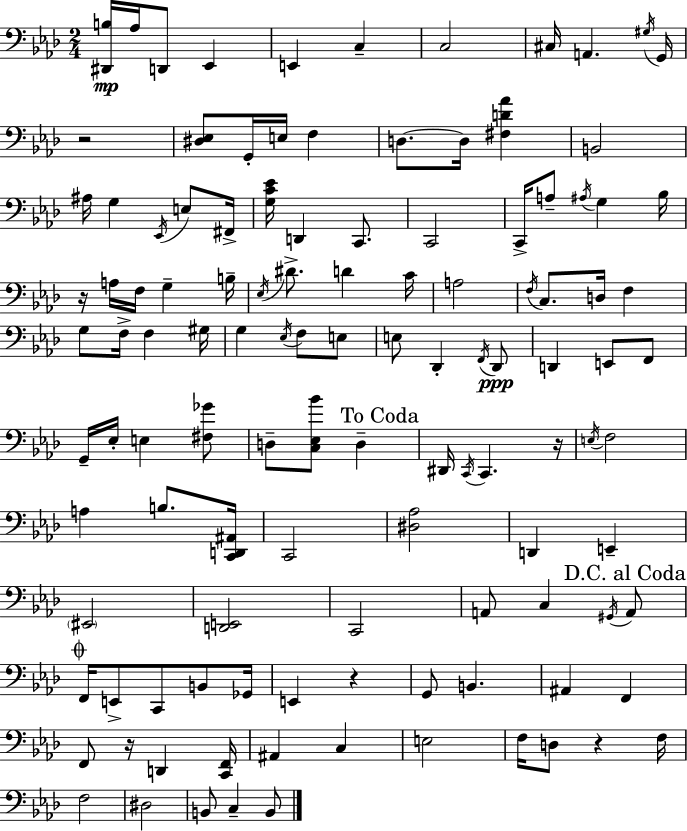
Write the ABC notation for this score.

X:1
T:
M:2/4
L:1/8
K:Fm clef=bass
!mp![^D,,=B,]/2 A,/2 =D,, E,,2 | =E,,2 !tenuto!C,2 | C,4 | ^C,/2 =A,,3 {/^G,/2} =G,,/2 |
z4 | [^D,E,] .G,,/2 =E,/2 F,2 | =D,3/2- =D,/2 [^F,=DA]2 | =B,,4 |
^A,/2 G,2 {/E,,/2} =E, !accent!^F,,/2 | [G,CE]/2 =D,,2 C,,3/2 | C,,4 | !accent!C,,/2 !tenuto!=A, {/^A,/2} G,2 B,/2 |
z/2 =A,/2 F,/2 !tenuto!G,2 !tenuto!=B,/2 | {/E,/2} !accent!^D3/2 =D2 C/2 | =A,4 | {/F,/2} C,3/2 =D,/2 F,2 |
G, !accent!F,/2 F,2 ^G,/2 | G,2 {/E,/2} F, =E, | =E, .D,,2 {/F,,/2} !ppp!D,, | =D,,2 =E,, F,, |
!tenuto!G,,/2 .E,/2 =E,2 [^F,_G] | !tenuto!=D, [C,E,B] !tenuto!=D,2 "^To Coda"| ^D,,/2 {/C,,/2} C,,3 z/2 | {/=E,/2} F,4 |
=A,2 =B,3/2 [C,,=D,,^A,,]/2 | C,,4 | [^D,A,]4 | =D,,2 !tenuto!=E,,2 |
^E,,4 | [=D,,=E,,]4 | C,,4 | =A,, C,2 {/^G,,/2} =A,, "^D.C. al Coda"|
!coda!F,,/2 !accent!=E,, C,, =B,, _G,,/2 | =E,,2 z2 | G,, =B,,3 | ^A,,2 F,,2 |
F,, z/2 =D,,2 [C,,F,,]/2 | ^A,,2 C,2 | =E,4 | F,/2 =D, z2 F,/2 |
F,4 | ^D,4 | =B,, !tenuto!C,2 =B,, |]